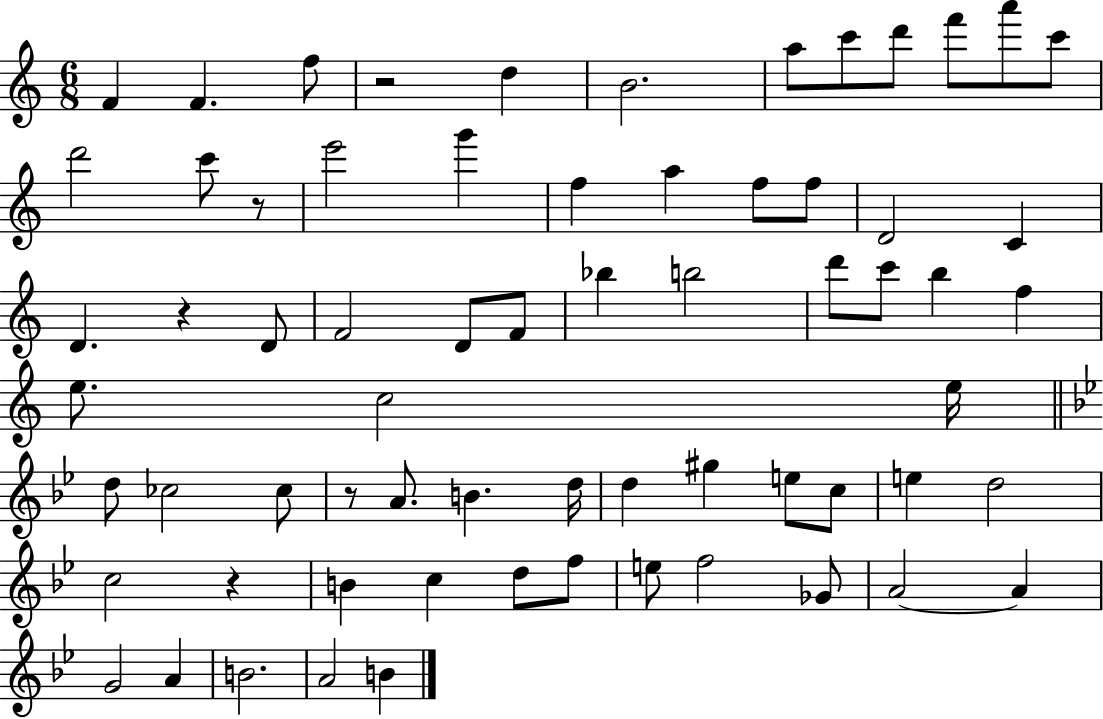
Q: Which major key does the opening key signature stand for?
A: C major